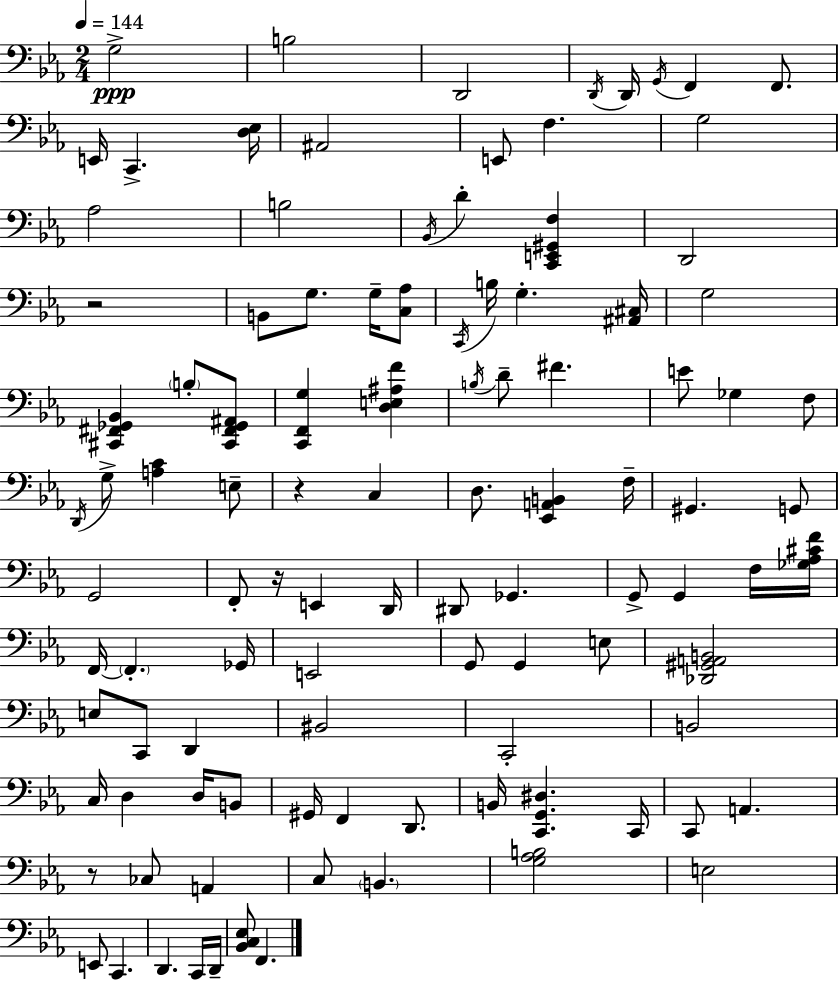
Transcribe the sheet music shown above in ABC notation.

X:1
T:
M:2/4
L:1/8
Q:1/4=144
K:Cm clef=bass
!ppp!!accent!G,4 | =B,4 | D,,4 | {/D,,/2} D,,/2 {/G,,/2} F,,2 F,,3/2 |
=E,,/2 !accent!C,,3 [D,_E,]/2 | ^A,,4 | =E,, F,3 | G,4 |
A,4 | =B,4 | {/B,,/2} .D2 [C,,=E,,^G,,F,]2 | D,,4 |
z4 | =B,, G,3/2 !tenuto!G,/2 [C,A,] | {/C,,/2} =B,/2 .G,3 [^A,,^C,]/2 | G,4 |
[^C,,^F,,_G,,B,,]2 .=B, [^C,,^F,,_G,,^A,,] | [C,,F,,G,]2 [D,=E,^A,F]2 | {/=B,/2} !tenuto!D ^F3 | =E _G,2 F, |
{/D,,/2} !accent!G, [=A,C]2 !tenuto!=E, | z2 C,2 | D,3/2 [E,,=A,,=B,,]2 !tenuto!F,/2 | ^G,,3 =G,, |
G,,4 | .F,, z/2 =E,,2 D,,/2 | ^D,, _G,,3 | !accent!G,, G,,2 F,/2 [_G,A,^CF]/2 |
F,,/2- .F,,3 _G,,/2 | =E,,4 | G,, G,,2 =E, | [_D,,^G,,=A,,=B,,]4 |
=E, C,, D,,2 | ^B,,4 | .C,,4 | =B,,4 |
C,/2 D,2 D,/2 =B,, | ^G,,/2 F,,2 D,,3/2 | =B,,/2 [C,,G,,^D,]3 C,,/2 | C,, =A,,3 |
z _C, =A,,2 | C, =B,,3 | [G,A,=B,]4 | =E,4 |
=E,, C,,3 | D,,3 C,,/2 !tenuto!D,,/2 | [B,,C,E,] F,,3 |]